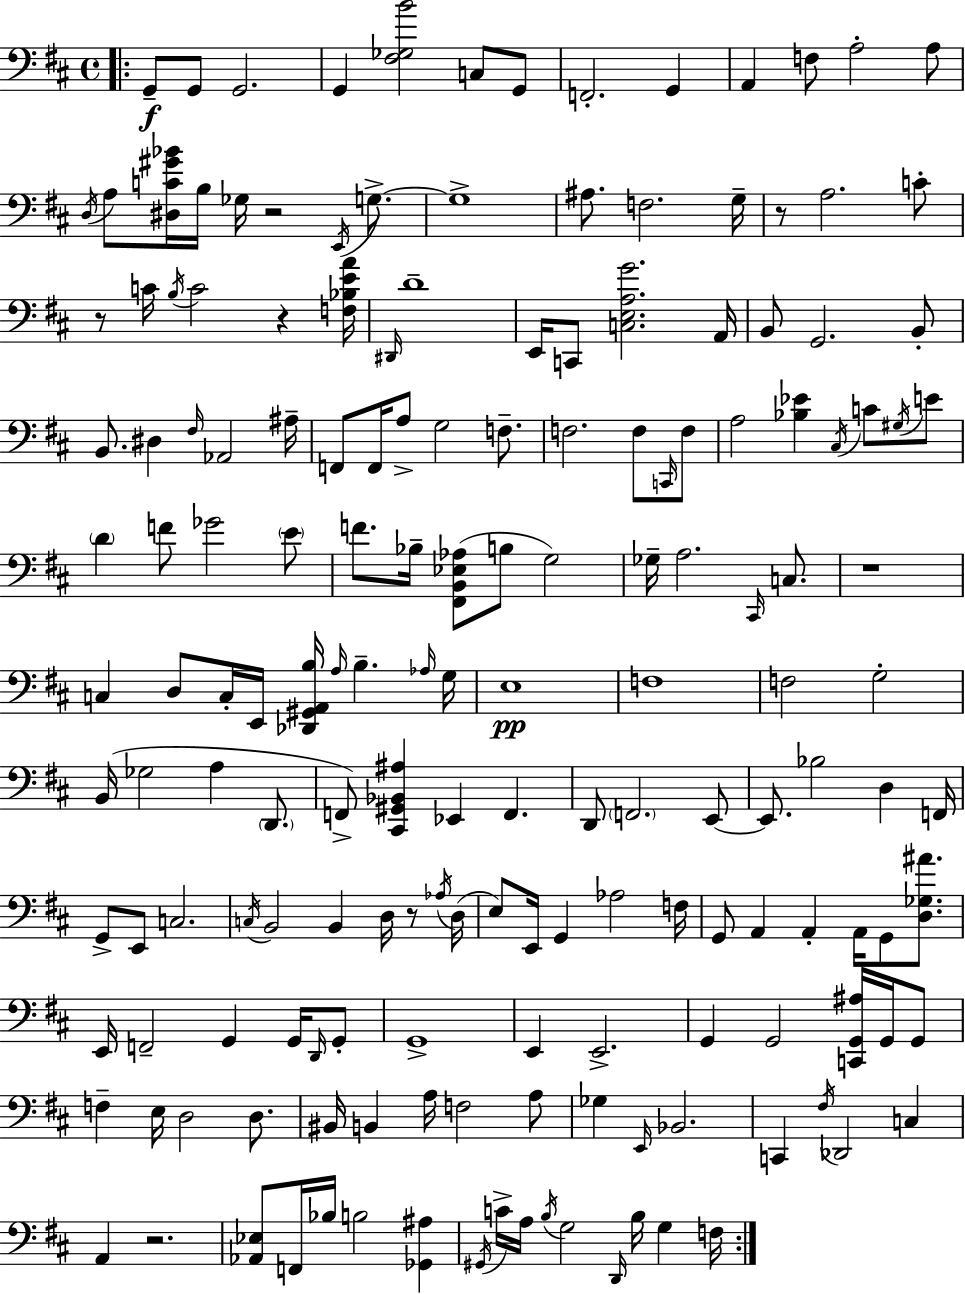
{
  \clef bass
  \time 4/4
  \defaultTimeSignature
  \key d \major
  \repeat volta 2 { \bar ".|:" g,8--\f g,8 g,2. | g,4 <fis ges b'>2 c8 g,8 | f,2.-. g,4 | a,4 f8 a2-. a8 | \break \acciaccatura { d16 } a8 <dis c' gis' bes'>16 b16 ges16 r2 \acciaccatura { e,16 } g8.->~ | g1-> | ais8. f2. g16-- | r8 a2. c'8-. | \break r8 c'16 \acciaccatura { b16 } c'2 r4 <f bes e' a'>16 | \grace { dis,16 } d'1-- | e,16 c,8 <c e a g'>2. a,16 | b,8 g,2. b,8-. | \break b,8. dis4 \grace { fis16 } aes,2 ais16-- | f,8 f,16 a8-> g2 f8.-- | f2. f8 \grace { c,16 } f8 | a2 <bes ees'>4 \acciaccatura { cis16 } c'8 \acciaccatura { gis16 } e'8 | \break \parenthesize d'4 f'8 ges'2 \parenthesize e'8 | f'8. bes16-- <fis, b, ees aes>8( b8 g2) | ges16-- a2. \grace { cis,16 } c8. | r1 | \break c4 d8 c16-. e,16 <des, gis, a, b>16 \grace { a16 } b4.-- \grace { aes16 } g16 | e1\pp | f1 | f2 g2-. | \break b,16( ges2 a4 \parenthesize d,8. | f,8->) <cis, gis, bes, ais>4 ees,4 f,4. | d,8 \parenthesize f,2. e,8~ | e,8. bes2 d4 f,16 | \break g,8-> e,8 c2. | \acciaccatura { c16 } b,2 b,4 d16 r8 \acciaccatura { aes16 }( d16 | e8) e,16 g,4 aes2 f16 | g,8 a,4 a,4-. a,16 g,8 <d ges ais'>8. | \break e,16 f,2-- g,4 g,16 \grace { d,16 } g,8-. | g,1-> | e,4 e,2.-> | g,4 g,2 <c, g, ais>16 g,16 g,8 | \break f4-- e16 d2 d8. | bis,16 b,4 a16 f2 a8 | ges4 \grace { e,16 } bes,2. | c,4 \acciaccatura { fis16 } des,2 c4 | \break a,4 r2. | <aes, ees>8 f,16 bes16 b2 <ges, ais>4 | \acciaccatura { gis,16 } c'16-> a16 \acciaccatura { b16 } g2 \grace { d,16 } b16 g4 f16 | }
}